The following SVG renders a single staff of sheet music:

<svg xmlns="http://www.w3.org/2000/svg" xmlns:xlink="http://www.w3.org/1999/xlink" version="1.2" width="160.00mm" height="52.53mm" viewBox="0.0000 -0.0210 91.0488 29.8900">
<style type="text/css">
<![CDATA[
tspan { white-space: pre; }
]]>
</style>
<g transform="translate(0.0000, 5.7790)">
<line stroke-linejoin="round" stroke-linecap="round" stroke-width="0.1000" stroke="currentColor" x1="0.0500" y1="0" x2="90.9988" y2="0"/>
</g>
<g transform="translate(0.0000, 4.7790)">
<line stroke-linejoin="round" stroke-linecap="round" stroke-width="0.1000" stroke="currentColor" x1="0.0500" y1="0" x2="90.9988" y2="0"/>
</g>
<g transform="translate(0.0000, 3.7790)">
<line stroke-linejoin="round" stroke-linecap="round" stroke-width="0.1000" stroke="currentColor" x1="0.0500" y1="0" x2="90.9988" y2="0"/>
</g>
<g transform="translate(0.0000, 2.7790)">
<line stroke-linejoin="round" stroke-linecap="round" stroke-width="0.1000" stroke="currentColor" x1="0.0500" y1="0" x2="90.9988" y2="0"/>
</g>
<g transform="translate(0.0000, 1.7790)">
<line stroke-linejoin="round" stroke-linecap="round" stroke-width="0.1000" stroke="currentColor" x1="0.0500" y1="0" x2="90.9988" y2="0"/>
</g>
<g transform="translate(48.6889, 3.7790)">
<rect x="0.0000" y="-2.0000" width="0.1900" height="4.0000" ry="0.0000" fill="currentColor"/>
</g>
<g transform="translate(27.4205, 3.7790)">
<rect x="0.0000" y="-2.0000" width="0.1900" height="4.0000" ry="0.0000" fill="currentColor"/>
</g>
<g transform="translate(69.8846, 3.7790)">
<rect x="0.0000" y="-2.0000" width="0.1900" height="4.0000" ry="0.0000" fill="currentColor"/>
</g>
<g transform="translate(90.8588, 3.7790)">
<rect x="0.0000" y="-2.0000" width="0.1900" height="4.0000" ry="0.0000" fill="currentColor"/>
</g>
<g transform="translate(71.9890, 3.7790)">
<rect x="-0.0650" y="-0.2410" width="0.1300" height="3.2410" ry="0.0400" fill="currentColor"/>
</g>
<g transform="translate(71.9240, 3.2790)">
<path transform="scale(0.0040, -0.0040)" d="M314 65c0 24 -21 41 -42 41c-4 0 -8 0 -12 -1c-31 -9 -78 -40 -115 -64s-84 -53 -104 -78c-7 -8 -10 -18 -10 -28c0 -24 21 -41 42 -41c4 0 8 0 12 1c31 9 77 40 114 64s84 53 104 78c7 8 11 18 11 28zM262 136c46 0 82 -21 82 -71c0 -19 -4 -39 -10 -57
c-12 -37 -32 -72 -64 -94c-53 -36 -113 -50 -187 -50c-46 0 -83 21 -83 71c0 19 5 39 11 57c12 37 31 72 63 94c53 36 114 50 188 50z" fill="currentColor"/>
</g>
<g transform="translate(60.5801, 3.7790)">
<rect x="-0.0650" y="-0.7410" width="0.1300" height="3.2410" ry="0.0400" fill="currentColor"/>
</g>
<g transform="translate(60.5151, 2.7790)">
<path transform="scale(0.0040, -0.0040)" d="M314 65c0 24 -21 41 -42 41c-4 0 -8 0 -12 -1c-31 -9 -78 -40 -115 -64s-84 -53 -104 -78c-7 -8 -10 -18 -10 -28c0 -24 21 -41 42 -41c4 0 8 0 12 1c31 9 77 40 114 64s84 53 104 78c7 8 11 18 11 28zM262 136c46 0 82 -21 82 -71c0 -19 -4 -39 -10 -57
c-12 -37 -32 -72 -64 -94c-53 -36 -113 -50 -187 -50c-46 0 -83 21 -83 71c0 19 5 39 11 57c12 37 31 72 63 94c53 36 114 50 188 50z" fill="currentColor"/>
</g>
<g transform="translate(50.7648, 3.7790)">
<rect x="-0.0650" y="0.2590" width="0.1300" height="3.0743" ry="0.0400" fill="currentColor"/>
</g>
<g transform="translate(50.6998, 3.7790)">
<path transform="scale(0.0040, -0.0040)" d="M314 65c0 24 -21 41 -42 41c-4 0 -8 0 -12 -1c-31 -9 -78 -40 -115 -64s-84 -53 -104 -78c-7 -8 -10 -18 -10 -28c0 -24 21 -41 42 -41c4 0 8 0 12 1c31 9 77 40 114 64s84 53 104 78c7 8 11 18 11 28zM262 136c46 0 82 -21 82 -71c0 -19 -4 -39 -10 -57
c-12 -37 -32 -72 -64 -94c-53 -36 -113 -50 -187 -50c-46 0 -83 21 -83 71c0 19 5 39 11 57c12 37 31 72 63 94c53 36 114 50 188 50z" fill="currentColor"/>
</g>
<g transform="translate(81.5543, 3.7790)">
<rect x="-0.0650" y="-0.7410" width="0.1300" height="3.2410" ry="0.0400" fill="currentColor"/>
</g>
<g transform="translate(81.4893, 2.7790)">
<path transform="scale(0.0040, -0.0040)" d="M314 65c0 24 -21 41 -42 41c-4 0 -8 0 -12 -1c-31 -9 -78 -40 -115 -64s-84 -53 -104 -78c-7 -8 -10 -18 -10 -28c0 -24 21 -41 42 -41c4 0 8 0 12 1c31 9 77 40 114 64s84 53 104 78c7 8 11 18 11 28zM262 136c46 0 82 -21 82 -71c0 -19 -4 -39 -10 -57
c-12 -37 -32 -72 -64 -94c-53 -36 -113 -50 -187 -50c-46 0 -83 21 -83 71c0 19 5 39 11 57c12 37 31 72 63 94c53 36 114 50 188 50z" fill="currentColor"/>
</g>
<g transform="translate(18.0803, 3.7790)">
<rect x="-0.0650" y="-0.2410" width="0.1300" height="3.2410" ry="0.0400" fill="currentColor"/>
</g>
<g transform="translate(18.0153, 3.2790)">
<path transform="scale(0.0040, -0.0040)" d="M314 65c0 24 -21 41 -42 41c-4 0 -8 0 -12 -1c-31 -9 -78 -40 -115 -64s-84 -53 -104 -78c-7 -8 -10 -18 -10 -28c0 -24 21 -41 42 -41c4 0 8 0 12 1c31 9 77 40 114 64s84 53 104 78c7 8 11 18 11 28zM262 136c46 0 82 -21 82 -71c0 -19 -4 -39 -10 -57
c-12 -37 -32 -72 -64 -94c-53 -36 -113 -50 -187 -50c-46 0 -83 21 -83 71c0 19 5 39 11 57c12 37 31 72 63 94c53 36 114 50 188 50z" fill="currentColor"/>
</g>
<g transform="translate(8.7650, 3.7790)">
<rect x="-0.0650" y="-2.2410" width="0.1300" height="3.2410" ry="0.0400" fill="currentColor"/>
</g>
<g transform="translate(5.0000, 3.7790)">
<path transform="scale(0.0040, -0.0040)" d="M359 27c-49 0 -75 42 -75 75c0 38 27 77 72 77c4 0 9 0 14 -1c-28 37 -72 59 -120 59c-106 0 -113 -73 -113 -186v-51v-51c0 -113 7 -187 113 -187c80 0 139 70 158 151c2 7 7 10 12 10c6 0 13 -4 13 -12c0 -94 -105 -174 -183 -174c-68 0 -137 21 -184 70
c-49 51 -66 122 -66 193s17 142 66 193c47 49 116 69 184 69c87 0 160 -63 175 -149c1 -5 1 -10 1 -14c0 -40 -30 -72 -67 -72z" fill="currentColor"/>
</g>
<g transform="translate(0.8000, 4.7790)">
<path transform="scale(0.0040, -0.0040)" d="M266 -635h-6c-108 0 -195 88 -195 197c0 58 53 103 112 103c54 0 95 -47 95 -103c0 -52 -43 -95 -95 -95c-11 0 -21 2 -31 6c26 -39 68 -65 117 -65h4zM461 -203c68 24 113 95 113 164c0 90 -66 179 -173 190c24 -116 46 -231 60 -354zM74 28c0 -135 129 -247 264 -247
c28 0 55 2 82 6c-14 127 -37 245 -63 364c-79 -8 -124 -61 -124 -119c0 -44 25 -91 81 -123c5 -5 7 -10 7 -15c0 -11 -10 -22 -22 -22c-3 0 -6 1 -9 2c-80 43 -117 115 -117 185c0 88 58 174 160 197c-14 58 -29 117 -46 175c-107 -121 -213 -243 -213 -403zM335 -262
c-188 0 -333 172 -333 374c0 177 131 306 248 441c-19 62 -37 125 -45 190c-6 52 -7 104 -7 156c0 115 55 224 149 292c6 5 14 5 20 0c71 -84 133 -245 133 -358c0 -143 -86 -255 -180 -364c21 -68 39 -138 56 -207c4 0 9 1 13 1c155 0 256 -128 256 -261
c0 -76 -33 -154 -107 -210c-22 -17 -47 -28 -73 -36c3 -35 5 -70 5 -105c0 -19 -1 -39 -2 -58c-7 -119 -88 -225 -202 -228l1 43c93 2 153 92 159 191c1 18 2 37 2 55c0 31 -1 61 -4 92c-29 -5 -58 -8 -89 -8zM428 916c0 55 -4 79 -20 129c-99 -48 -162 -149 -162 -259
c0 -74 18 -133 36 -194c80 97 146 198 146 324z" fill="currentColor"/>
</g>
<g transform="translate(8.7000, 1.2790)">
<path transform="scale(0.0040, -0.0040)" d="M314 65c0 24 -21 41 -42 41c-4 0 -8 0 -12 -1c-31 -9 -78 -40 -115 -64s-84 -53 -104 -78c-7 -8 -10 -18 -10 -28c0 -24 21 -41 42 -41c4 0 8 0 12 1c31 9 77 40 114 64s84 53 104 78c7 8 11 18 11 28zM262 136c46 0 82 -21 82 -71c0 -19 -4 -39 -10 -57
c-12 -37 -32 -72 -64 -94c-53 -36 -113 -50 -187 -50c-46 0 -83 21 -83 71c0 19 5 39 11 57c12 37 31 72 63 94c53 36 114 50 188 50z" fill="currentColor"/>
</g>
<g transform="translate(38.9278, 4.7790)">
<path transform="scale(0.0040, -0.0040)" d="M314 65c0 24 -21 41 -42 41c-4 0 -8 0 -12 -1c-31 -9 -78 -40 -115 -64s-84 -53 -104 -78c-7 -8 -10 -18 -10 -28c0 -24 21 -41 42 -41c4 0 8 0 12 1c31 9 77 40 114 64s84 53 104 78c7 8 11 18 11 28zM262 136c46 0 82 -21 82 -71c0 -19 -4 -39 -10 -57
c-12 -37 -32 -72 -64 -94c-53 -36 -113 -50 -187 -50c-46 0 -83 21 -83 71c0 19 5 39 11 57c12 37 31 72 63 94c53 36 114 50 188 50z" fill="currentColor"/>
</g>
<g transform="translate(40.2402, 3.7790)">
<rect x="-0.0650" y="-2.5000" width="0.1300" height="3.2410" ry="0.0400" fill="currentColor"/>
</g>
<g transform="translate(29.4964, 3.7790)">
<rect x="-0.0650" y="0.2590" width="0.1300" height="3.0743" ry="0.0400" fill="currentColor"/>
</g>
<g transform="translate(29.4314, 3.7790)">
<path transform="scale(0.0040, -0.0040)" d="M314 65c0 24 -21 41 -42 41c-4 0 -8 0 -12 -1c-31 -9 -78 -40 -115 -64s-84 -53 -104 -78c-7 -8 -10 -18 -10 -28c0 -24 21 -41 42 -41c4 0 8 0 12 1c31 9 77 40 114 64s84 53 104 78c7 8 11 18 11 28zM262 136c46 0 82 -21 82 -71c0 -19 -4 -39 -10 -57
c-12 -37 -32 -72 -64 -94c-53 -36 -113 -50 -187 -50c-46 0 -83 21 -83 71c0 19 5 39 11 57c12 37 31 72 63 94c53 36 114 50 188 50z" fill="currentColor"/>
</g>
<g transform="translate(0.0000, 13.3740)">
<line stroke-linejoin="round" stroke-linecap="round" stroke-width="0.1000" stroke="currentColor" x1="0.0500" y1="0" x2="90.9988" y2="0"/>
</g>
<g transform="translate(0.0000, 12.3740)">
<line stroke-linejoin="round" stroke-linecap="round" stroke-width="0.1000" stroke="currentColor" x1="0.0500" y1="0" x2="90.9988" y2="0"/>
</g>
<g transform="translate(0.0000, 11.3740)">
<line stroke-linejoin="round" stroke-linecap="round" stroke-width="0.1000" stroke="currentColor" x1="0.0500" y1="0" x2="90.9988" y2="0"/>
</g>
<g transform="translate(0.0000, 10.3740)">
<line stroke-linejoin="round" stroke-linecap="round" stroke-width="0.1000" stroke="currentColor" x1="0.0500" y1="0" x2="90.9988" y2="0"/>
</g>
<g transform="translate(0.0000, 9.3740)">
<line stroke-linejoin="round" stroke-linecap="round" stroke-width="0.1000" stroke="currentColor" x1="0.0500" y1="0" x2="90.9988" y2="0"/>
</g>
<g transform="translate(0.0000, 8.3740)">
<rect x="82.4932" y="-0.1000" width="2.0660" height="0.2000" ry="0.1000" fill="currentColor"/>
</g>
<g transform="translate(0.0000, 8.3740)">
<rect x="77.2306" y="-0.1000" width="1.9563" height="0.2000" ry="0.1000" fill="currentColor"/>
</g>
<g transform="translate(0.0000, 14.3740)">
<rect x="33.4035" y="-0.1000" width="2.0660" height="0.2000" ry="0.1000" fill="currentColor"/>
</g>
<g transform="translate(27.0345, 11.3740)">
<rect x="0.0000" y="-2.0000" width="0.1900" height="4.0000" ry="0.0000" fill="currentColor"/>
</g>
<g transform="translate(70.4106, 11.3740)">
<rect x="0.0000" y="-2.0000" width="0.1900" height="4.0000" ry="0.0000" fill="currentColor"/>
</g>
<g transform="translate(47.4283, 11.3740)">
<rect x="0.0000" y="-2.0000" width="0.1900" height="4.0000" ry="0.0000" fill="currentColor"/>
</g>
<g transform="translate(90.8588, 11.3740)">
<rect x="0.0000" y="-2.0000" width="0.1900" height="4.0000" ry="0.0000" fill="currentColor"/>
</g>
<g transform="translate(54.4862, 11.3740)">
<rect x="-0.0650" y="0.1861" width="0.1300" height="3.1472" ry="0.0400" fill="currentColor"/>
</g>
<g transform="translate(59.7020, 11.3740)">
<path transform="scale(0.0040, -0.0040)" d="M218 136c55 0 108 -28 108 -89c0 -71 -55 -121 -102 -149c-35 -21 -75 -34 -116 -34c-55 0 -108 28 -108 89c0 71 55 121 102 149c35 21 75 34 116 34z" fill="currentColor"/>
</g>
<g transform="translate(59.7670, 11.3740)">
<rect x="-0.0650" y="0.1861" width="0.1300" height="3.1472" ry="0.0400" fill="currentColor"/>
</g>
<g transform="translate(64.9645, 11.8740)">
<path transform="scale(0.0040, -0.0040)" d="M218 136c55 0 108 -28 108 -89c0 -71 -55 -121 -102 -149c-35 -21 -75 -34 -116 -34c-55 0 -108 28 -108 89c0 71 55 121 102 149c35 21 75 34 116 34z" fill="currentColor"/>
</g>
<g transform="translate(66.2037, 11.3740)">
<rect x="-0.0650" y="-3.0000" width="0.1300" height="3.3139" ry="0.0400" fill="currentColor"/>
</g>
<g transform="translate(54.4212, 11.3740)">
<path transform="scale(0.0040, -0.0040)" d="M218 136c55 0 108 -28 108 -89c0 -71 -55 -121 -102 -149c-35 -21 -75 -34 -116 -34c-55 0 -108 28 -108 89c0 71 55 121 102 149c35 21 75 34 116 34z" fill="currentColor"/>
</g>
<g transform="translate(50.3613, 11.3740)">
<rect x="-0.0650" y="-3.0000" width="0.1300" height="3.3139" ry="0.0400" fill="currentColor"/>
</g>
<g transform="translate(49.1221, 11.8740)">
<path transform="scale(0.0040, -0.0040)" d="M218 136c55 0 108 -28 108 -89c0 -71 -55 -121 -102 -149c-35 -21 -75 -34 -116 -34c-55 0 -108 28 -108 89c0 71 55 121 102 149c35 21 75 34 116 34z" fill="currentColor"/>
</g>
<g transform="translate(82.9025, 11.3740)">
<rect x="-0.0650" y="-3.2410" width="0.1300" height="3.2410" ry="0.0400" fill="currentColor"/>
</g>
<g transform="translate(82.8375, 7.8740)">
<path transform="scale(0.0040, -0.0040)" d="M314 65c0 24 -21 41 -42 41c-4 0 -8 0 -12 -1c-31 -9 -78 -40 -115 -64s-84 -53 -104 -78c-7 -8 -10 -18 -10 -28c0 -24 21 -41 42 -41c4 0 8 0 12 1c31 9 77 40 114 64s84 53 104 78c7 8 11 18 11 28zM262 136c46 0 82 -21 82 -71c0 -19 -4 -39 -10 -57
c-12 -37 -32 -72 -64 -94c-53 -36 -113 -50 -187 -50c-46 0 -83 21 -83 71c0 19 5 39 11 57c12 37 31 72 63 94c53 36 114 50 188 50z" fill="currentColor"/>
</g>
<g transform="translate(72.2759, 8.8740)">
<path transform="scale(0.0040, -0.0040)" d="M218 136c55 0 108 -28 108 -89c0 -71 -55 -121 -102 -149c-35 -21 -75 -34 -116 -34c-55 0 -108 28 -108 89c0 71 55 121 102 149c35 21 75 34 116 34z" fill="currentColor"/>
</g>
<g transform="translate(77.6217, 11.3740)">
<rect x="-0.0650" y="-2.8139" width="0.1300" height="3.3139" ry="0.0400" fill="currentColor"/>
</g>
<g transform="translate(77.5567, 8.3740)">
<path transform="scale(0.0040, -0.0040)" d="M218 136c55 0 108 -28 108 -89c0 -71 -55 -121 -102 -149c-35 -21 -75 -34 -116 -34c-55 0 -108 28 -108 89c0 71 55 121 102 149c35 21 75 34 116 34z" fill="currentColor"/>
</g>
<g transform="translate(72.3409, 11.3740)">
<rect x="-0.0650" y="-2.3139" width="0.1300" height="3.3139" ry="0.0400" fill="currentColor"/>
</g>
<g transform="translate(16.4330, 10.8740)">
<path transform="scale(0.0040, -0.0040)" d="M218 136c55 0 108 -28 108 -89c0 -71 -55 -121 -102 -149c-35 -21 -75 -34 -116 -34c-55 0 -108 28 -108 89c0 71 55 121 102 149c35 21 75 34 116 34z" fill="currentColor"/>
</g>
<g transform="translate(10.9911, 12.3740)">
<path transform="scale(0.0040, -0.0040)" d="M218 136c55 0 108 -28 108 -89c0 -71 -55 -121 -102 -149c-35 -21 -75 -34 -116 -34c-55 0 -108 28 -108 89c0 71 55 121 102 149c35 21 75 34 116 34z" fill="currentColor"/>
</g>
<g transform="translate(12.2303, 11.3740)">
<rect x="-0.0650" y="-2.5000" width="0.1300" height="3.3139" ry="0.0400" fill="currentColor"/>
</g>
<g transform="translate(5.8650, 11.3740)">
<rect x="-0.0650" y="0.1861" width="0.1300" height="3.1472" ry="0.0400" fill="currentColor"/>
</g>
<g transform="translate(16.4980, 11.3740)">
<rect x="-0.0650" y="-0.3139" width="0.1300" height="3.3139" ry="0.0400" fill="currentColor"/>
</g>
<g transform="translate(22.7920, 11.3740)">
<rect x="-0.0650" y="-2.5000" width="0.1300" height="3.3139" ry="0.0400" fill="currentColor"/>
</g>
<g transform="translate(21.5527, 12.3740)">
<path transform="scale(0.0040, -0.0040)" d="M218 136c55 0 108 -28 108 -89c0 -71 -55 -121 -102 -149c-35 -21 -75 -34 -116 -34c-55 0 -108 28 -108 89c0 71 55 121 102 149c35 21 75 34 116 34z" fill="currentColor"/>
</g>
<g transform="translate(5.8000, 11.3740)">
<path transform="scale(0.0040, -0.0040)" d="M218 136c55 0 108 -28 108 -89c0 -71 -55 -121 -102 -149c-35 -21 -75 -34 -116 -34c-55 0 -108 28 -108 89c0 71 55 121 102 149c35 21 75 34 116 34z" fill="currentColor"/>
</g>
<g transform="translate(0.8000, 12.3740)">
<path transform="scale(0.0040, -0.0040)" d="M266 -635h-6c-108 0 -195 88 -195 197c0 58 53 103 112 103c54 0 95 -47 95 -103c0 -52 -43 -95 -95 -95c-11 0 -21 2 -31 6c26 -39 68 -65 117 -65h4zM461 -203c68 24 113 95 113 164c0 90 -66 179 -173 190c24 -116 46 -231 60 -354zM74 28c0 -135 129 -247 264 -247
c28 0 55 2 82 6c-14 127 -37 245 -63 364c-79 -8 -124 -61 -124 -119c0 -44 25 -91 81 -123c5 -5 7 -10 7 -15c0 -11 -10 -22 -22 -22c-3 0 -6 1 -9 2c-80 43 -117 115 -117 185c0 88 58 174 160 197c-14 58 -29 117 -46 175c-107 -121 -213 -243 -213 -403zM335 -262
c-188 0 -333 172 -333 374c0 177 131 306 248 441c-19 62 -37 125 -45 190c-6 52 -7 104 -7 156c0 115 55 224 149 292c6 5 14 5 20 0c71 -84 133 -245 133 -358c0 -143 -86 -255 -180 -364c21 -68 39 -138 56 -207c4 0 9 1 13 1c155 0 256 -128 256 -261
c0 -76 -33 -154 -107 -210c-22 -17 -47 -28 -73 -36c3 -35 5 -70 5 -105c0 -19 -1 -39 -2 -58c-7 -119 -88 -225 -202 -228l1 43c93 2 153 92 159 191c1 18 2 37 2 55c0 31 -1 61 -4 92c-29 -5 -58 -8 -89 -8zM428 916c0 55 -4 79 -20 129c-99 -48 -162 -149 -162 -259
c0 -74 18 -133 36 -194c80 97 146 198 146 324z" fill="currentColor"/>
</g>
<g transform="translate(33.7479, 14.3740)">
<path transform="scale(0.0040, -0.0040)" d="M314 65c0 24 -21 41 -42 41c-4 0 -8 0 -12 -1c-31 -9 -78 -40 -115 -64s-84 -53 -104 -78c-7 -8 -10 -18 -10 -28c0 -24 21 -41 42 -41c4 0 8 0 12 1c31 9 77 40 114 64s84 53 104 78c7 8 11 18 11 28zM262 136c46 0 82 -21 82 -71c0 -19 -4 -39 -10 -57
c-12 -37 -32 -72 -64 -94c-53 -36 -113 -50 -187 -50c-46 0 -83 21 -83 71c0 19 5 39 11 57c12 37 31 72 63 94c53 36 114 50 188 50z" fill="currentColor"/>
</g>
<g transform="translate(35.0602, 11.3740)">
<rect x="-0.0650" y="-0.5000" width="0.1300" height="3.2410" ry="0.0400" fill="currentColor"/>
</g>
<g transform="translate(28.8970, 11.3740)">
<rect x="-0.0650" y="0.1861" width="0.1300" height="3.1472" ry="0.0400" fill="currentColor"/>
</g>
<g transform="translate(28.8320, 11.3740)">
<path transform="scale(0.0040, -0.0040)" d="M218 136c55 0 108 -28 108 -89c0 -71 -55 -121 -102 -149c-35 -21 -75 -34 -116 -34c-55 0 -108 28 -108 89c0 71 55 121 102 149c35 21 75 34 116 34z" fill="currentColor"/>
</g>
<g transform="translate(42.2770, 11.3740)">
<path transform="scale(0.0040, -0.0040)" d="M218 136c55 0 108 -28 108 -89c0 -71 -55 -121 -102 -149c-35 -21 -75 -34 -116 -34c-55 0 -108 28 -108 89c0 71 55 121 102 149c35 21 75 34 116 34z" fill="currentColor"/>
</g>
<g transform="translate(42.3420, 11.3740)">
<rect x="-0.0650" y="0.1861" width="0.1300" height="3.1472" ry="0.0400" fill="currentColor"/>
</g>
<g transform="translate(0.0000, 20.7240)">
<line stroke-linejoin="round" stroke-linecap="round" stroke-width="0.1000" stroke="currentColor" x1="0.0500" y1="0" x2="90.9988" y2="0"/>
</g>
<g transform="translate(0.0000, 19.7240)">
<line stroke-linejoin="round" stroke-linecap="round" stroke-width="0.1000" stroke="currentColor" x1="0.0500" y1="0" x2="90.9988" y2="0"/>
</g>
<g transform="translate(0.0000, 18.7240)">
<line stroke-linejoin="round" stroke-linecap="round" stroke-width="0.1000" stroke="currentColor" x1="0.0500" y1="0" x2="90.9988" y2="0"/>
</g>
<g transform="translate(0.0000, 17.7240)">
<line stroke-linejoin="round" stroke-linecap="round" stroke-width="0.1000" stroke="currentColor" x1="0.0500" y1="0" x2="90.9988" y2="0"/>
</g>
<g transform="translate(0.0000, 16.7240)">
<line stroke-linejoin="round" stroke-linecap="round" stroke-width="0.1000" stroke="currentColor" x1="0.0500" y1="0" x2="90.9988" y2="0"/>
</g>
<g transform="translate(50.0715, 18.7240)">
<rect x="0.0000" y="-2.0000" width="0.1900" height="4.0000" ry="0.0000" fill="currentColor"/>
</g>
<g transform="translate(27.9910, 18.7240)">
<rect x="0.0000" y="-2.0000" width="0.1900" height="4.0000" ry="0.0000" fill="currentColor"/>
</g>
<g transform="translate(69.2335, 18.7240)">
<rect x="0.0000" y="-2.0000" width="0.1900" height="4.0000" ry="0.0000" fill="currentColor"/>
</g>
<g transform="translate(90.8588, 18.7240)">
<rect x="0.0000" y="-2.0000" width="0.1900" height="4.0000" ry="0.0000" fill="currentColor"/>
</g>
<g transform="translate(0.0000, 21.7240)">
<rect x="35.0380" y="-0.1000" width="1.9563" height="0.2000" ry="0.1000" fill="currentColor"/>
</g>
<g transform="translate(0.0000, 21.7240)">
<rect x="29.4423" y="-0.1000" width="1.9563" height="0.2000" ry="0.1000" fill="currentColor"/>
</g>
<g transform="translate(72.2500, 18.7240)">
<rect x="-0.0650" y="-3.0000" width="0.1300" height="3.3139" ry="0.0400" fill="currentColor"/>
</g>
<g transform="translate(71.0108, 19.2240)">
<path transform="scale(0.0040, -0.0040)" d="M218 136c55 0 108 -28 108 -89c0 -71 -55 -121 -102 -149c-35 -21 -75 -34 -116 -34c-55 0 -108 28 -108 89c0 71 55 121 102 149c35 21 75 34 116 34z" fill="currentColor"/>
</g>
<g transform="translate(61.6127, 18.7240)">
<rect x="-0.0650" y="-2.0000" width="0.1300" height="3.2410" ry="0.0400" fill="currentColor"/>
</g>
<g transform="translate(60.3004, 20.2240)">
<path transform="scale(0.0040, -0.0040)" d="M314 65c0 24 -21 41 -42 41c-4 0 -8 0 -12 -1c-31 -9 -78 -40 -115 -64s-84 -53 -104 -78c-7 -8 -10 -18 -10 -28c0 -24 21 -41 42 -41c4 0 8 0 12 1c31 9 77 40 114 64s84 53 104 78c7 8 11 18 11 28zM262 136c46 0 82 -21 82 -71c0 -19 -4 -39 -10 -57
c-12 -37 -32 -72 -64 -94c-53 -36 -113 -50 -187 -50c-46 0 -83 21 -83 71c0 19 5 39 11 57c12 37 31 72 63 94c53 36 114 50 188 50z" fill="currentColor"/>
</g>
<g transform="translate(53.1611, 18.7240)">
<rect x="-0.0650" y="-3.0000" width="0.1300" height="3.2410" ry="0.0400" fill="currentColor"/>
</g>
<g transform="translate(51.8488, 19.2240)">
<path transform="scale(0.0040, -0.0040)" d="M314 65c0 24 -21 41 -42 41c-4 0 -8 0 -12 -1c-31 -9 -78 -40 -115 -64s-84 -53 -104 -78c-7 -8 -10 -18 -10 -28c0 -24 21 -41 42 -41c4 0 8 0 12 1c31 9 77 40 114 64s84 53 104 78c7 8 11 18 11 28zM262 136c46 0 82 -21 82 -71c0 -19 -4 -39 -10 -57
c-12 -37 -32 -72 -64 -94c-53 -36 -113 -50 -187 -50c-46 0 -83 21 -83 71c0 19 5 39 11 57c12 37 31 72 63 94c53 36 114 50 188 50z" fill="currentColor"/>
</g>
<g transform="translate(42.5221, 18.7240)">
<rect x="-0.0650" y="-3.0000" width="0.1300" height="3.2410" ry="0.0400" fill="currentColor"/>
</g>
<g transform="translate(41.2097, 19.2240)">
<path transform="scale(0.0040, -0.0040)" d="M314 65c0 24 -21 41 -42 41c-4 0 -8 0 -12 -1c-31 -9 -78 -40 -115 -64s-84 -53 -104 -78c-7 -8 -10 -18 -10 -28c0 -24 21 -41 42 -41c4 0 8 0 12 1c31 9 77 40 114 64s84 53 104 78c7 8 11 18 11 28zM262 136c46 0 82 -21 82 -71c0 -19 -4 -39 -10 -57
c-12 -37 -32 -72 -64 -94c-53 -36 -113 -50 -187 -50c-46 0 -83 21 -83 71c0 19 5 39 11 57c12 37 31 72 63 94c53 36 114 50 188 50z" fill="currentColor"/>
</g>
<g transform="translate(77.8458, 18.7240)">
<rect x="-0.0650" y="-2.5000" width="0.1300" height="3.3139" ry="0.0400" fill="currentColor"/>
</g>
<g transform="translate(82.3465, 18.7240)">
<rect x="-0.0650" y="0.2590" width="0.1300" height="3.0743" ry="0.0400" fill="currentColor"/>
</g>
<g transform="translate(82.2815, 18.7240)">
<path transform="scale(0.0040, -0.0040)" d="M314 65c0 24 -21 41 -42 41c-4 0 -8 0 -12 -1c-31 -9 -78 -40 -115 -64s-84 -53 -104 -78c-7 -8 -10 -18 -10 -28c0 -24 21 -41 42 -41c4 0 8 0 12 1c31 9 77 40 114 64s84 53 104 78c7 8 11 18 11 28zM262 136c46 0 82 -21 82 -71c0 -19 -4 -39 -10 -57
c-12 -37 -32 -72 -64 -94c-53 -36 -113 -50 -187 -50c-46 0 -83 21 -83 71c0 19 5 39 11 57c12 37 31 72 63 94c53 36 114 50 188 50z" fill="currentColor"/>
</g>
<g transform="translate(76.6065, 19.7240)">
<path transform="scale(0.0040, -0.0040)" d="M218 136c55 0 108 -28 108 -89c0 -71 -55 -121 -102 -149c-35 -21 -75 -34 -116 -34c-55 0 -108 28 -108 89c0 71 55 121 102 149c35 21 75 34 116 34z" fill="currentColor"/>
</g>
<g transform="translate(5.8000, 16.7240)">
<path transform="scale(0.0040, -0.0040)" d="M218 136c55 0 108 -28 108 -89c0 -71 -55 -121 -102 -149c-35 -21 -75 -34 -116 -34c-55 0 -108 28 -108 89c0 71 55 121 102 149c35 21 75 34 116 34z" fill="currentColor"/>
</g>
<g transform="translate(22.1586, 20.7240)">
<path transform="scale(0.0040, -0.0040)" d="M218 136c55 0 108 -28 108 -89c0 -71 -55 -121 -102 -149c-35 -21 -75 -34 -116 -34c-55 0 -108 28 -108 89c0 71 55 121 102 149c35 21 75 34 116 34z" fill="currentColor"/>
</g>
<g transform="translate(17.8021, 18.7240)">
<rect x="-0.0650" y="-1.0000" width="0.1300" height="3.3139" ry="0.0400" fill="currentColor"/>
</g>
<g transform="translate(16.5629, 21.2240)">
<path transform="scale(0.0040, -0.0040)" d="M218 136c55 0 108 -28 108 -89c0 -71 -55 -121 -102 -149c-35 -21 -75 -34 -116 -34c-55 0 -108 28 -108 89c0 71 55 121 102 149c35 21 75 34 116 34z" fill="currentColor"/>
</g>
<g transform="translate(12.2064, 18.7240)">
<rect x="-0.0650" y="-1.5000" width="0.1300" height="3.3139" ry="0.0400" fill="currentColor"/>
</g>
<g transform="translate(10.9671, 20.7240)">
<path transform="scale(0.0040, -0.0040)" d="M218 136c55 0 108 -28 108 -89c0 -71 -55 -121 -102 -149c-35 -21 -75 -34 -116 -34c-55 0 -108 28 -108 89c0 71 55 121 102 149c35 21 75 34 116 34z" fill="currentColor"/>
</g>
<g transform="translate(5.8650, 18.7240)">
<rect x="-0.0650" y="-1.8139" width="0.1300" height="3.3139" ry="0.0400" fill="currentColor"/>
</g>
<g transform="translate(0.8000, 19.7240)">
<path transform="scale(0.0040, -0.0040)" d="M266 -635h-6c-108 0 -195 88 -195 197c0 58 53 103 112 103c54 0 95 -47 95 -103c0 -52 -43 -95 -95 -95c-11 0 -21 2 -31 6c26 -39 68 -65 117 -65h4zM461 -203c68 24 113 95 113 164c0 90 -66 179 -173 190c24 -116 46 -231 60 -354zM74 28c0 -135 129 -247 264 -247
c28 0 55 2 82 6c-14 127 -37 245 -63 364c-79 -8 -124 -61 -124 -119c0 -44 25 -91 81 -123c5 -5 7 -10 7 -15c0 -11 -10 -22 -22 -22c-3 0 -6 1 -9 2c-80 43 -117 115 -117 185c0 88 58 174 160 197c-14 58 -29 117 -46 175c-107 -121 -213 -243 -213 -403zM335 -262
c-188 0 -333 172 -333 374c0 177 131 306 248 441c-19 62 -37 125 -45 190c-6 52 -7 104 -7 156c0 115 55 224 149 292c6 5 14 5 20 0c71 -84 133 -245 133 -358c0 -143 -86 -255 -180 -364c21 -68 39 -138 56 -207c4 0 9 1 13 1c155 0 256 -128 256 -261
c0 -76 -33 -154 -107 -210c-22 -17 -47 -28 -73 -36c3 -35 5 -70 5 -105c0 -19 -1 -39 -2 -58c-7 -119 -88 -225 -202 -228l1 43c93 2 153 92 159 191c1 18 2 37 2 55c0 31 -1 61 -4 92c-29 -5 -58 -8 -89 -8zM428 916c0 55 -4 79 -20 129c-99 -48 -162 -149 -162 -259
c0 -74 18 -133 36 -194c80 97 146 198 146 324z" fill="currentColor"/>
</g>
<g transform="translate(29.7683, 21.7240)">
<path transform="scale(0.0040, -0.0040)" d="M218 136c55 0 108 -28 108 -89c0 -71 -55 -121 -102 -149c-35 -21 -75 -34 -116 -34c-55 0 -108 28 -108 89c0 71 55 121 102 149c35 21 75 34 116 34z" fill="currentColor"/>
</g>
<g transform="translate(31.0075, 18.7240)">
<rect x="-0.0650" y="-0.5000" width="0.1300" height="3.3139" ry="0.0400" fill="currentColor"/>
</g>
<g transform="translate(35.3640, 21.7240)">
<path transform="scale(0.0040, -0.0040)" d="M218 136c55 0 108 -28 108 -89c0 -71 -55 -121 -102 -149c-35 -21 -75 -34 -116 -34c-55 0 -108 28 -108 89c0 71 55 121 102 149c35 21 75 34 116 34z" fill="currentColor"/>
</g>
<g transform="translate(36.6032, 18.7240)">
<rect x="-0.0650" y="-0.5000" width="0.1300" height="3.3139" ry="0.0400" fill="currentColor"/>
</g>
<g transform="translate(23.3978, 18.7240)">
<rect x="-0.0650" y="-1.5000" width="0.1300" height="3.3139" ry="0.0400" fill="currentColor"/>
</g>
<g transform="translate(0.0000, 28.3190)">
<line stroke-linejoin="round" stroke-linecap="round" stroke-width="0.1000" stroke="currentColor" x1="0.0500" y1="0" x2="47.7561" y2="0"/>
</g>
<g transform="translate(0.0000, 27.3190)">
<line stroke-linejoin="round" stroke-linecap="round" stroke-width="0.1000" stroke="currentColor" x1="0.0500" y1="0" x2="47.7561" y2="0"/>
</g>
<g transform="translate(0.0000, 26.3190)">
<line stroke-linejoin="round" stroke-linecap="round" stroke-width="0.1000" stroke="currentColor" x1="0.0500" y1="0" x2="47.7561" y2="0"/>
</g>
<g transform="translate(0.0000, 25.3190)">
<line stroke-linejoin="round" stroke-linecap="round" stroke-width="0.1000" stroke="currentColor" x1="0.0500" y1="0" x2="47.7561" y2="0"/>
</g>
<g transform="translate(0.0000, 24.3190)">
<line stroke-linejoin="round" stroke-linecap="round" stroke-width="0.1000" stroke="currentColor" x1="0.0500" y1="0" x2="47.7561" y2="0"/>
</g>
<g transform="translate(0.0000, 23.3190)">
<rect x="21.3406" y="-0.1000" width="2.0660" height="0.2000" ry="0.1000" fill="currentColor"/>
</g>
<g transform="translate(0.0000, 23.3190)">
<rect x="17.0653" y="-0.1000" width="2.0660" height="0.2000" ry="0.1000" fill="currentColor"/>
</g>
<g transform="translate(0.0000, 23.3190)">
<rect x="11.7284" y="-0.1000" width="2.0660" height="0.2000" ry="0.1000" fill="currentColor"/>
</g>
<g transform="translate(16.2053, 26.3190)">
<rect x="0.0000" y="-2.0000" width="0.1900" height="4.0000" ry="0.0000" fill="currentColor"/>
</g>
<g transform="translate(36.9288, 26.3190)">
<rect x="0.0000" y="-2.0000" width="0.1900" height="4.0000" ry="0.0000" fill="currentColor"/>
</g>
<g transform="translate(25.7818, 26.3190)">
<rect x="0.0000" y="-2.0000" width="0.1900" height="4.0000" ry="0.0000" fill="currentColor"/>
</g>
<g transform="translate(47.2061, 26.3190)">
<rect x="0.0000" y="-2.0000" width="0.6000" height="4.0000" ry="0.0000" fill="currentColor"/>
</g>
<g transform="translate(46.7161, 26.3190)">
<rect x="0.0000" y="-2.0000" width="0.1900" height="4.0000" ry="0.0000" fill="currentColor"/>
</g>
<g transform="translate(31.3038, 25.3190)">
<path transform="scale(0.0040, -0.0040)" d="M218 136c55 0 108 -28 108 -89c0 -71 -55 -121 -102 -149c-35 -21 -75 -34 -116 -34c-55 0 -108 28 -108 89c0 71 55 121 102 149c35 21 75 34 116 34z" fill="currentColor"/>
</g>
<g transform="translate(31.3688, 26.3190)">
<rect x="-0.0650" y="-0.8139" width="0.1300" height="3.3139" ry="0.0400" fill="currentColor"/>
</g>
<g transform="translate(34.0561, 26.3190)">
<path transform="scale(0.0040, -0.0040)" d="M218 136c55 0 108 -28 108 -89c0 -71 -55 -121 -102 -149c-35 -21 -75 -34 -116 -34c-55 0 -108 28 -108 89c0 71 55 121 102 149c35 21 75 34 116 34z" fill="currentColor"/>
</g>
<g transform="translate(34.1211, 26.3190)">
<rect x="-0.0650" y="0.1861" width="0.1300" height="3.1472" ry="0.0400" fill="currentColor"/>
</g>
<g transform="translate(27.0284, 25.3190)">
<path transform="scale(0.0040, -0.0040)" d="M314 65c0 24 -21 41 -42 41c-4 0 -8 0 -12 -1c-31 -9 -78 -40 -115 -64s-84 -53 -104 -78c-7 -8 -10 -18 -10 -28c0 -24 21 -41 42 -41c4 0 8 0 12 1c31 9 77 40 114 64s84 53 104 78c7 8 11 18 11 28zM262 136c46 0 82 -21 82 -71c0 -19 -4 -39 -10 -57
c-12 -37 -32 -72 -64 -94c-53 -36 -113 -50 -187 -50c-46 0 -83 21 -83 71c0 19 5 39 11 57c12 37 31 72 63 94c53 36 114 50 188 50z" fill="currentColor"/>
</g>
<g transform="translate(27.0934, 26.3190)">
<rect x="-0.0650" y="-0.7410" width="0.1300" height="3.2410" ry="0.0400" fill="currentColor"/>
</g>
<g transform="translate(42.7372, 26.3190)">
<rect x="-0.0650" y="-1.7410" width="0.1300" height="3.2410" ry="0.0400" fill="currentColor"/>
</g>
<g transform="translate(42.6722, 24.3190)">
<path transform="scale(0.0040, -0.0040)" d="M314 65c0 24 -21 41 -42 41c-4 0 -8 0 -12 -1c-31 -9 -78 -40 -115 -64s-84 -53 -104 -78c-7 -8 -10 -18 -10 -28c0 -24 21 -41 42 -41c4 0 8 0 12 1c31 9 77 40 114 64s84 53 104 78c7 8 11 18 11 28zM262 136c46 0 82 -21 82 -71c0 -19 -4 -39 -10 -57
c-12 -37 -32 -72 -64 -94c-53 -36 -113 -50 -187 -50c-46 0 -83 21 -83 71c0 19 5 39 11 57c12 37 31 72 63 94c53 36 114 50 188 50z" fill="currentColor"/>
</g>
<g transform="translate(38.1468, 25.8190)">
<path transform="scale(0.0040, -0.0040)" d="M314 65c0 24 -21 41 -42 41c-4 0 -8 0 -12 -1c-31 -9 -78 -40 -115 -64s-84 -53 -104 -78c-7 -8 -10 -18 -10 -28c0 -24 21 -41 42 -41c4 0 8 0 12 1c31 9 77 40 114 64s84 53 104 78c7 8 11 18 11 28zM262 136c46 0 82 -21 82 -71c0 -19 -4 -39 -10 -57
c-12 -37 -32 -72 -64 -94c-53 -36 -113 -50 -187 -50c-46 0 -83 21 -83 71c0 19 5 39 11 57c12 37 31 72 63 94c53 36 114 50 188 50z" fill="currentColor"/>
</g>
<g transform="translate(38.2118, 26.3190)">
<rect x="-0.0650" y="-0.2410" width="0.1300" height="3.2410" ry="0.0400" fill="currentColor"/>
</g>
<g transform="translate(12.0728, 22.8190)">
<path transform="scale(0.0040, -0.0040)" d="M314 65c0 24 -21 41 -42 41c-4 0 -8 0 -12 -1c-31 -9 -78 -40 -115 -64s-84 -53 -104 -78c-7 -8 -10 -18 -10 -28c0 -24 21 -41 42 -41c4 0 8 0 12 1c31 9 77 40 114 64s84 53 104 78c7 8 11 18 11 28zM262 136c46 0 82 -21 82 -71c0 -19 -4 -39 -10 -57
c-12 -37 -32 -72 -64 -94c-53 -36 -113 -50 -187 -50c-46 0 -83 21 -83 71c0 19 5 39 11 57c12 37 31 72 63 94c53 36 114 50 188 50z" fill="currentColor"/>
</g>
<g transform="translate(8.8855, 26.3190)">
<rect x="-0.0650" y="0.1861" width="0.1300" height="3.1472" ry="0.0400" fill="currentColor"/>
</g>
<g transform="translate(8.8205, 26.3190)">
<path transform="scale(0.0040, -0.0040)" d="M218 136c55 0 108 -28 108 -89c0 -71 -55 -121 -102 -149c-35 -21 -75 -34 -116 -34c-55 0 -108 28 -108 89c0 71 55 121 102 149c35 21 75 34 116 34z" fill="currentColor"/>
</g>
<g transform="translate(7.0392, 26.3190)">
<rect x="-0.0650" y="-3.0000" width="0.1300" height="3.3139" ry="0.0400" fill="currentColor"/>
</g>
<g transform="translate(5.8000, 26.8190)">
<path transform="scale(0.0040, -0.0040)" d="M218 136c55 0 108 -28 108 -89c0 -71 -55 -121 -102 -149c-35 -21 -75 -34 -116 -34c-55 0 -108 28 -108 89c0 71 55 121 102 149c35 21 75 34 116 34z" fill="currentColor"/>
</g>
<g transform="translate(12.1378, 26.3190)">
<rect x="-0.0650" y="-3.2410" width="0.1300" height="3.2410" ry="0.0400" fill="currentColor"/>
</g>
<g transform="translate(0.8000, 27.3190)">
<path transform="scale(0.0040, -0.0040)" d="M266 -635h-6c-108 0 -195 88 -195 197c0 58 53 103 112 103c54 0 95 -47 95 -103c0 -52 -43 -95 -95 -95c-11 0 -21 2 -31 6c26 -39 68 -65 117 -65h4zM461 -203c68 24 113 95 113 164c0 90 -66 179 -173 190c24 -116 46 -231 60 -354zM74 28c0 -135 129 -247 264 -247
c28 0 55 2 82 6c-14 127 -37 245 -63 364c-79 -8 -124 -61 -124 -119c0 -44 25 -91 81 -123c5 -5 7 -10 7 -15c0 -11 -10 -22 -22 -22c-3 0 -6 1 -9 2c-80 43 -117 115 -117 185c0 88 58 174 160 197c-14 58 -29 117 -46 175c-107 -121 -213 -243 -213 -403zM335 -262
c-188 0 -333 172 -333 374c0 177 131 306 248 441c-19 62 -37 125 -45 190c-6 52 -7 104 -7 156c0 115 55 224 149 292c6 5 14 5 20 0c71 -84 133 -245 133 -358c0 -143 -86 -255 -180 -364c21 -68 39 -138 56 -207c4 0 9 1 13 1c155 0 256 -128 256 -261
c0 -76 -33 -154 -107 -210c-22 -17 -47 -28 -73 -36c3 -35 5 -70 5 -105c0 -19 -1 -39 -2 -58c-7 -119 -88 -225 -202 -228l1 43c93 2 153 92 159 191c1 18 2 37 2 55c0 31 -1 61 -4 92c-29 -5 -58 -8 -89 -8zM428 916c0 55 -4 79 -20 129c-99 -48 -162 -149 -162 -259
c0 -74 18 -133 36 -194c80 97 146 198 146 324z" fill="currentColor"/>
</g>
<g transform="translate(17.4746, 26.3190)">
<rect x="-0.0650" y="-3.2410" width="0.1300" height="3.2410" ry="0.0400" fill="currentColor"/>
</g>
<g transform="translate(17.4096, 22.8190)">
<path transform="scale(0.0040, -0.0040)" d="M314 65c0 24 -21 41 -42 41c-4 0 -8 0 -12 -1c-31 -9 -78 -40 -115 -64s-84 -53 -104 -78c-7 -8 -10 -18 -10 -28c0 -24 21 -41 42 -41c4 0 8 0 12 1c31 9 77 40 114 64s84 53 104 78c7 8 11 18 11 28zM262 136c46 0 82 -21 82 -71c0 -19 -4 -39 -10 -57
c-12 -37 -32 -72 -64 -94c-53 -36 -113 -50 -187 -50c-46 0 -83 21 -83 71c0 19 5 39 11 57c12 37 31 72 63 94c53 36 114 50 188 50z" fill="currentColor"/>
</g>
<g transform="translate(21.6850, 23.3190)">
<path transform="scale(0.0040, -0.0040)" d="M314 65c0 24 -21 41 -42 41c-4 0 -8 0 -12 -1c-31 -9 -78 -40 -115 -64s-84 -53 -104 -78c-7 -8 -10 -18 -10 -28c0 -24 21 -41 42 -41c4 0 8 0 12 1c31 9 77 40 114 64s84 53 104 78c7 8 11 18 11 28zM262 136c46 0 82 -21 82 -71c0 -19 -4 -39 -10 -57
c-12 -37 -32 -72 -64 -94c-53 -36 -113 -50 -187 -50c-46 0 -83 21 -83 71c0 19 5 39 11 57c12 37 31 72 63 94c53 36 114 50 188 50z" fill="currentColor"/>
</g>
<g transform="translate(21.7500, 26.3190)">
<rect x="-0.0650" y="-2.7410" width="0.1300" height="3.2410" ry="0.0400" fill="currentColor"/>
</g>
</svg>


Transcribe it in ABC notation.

X:1
T:
M:C
L:1/8
K:C
g4 c4 | B4 G4 | B4 d4 | c4 d4 |
B2 G2 c2 G2 | B2 C4 B2 | A2 B2 B2 A2 | g2 a2 b4 |
f2 E2 D2 E2 | C2 C2 A4 | A4 F4 | A2 G2 B4 |
A2 B2 b4 | b4 a4 | d4 d2 B2 | c4 f4 |]